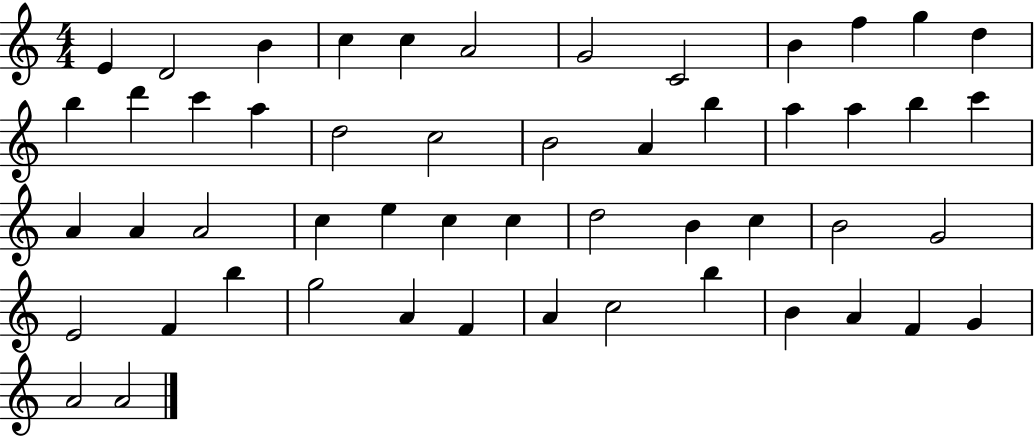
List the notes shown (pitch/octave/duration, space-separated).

E4/q D4/h B4/q C5/q C5/q A4/h G4/h C4/h B4/q F5/q G5/q D5/q B5/q D6/q C6/q A5/q D5/h C5/h B4/h A4/q B5/q A5/q A5/q B5/q C6/q A4/q A4/q A4/h C5/q E5/q C5/q C5/q D5/h B4/q C5/q B4/h G4/h E4/h F4/q B5/q G5/h A4/q F4/q A4/q C5/h B5/q B4/q A4/q F4/q G4/q A4/h A4/h